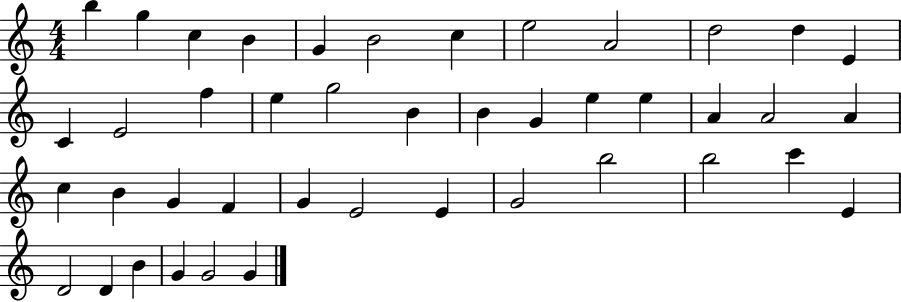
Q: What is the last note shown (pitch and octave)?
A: G4